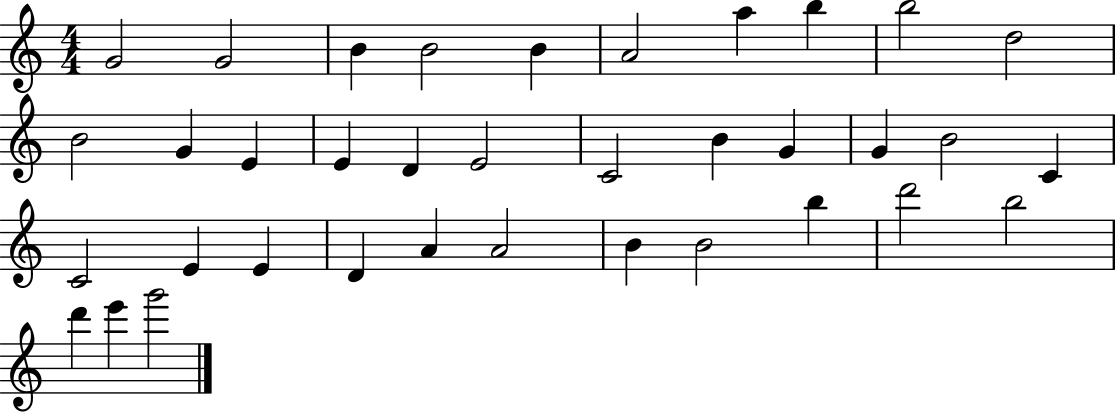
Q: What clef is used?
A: treble